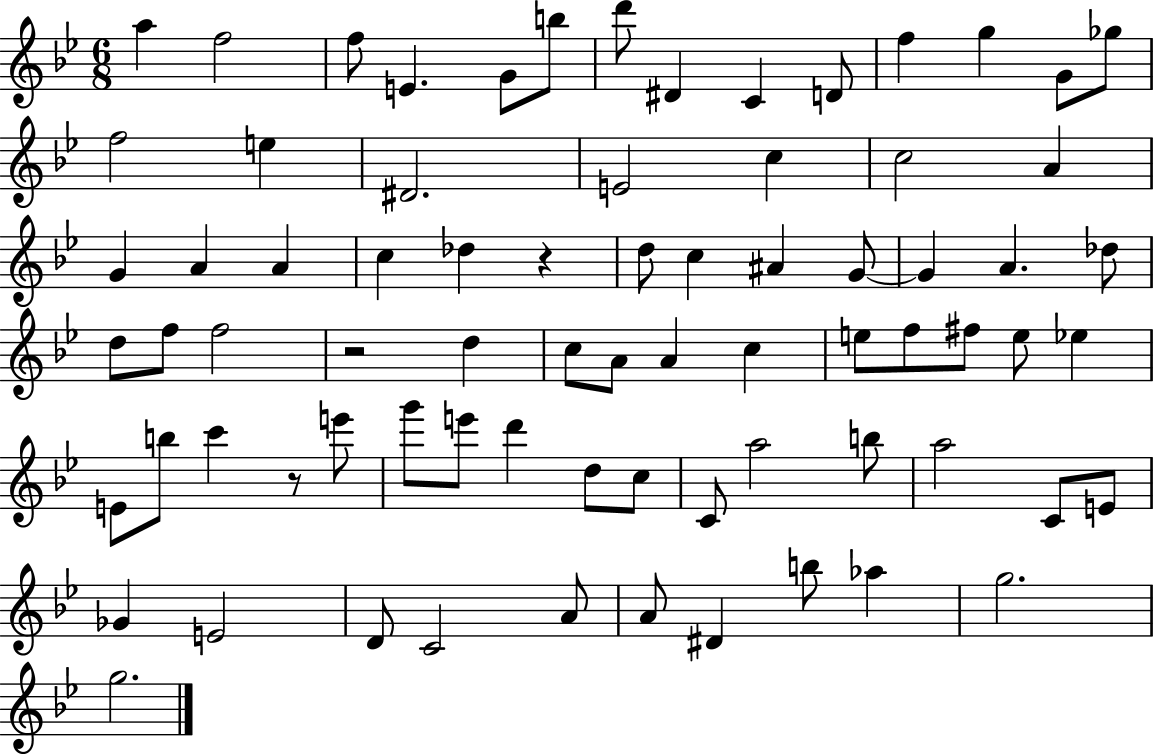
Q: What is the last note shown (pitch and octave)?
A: G5